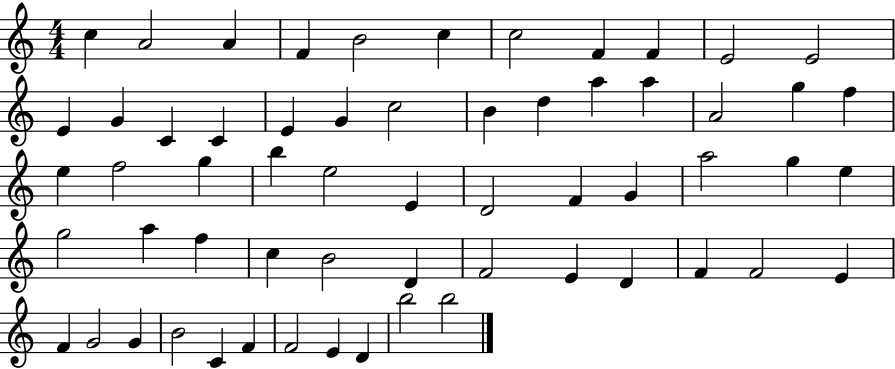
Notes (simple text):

C5/q A4/h A4/q F4/q B4/h C5/q C5/h F4/q F4/q E4/h E4/h E4/q G4/q C4/q C4/q E4/q G4/q C5/h B4/q D5/q A5/q A5/q A4/h G5/q F5/q E5/q F5/h G5/q B5/q E5/h E4/q D4/h F4/q G4/q A5/h G5/q E5/q G5/h A5/q F5/q C5/q B4/h D4/q F4/h E4/q D4/q F4/q F4/h E4/q F4/q G4/h G4/q B4/h C4/q F4/q F4/h E4/q D4/q B5/h B5/h